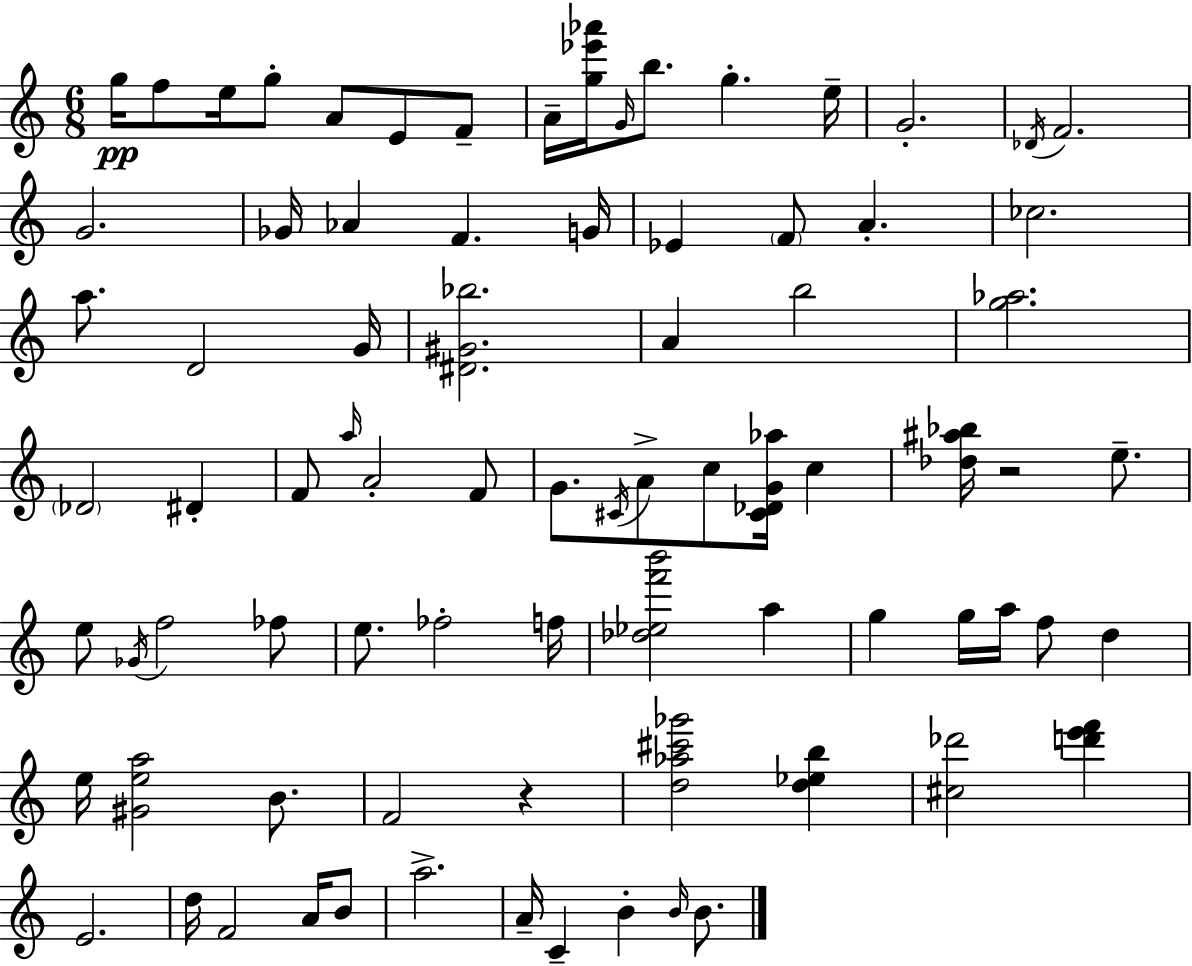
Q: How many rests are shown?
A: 2